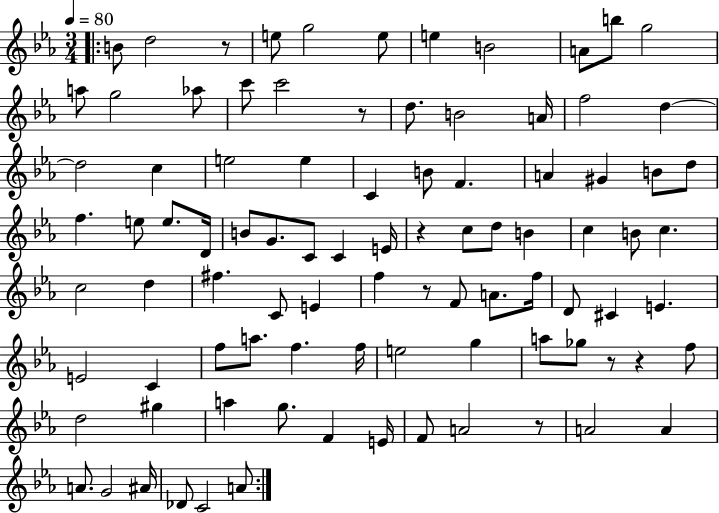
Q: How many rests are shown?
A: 7